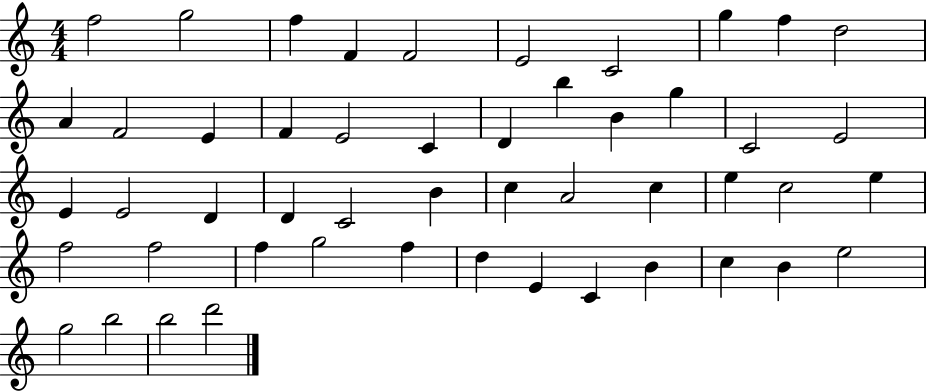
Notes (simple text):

F5/h G5/h F5/q F4/q F4/h E4/h C4/h G5/q F5/q D5/h A4/q F4/h E4/q F4/q E4/h C4/q D4/q B5/q B4/q G5/q C4/h E4/h E4/q E4/h D4/q D4/q C4/h B4/q C5/q A4/h C5/q E5/q C5/h E5/q F5/h F5/h F5/q G5/h F5/q D5/q E4/q C4/q B4/q C5/q B4/q E5/h G5/h B5/h B5/h D6/h